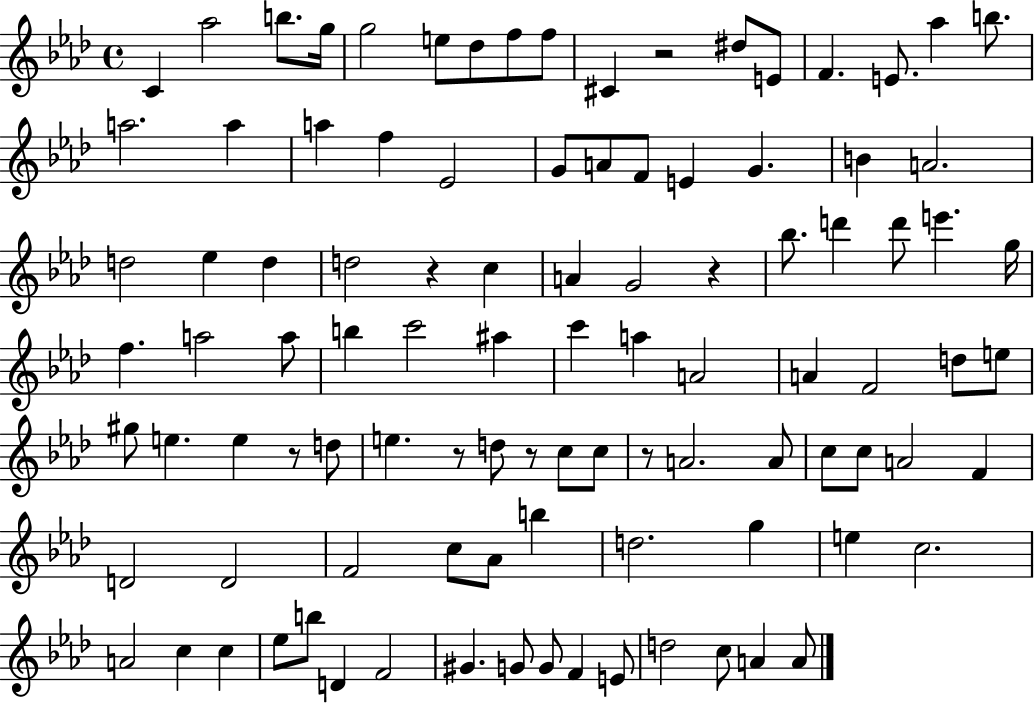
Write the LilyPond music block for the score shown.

{
  \clef treble
  \time 4/4
  \defaultTimeSignature
  \key aes \major
  c'4 aes''2 b''8. g''16 | g''2 e''8 des''8 f''8 f''8 | cis'4 r2 dis''8 e'8 | f'4. e'8. aes''4 b''8. | \break a''2. a''4 | a''4 f''4 ees'2 | g'8 a'8 f'8 e'4 g'4. | b'4 a'2. | \break d''2 ees''4 d''4 | d''2 r4 c''4 | a'4 g'2 r4 | bes''8. d'''4 d'''8 e'''4. g''16 | \break f''4. a''2 a''8 | b''4 c'''2 ais''4 | c'''4 a''4 a'2 | a'4 f'2 d''8 e''8 | \break gis''8 e''4. e''4 r8 d''8 | e''4. r8 d''8 r8 c''8 c''8 | r8 a'2. a'8 | c''8 c''8 a'2 f'4 | \break d'2 d'2 | f'2 c''8 aes'8 b''4 | d''2. g''4 | e''4 c''2. | \break a'2 c''4 c''4 | ees''8 b''8 d'4 f'2 | gis'4. g'8 g'8 f'4 e'8 | d''2 c''8 a'4 a'8 | \break \bar "|."
}